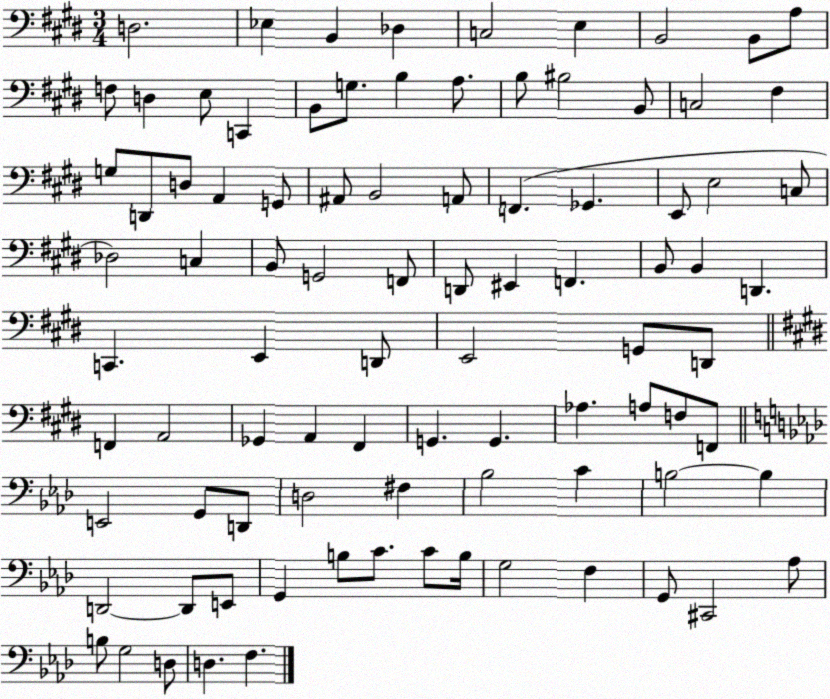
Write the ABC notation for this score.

X:1
T:
M:3/4
L:1/8
K:E clef=bass
=D,6 | _E,2 B,,2 _D,2 | =C,4 E,2 | B,,4 B,, A, |
=F, =D,2 E, =C,,2 | B,, =G,3/2 B,2 A,3/2 | B, ^B,4 =B,, | =C,4 F,2 |
=G, =D,, =D, A,,2 =G,, | ^A,, B,,4 =A,, | (=F,,3 _G,,3 | E,, E,4 =C, |
_D,4) =C,2 | B,, =G,,4 =F,, | =D,, ^E,,2 =F,,3 | B,, B,,2 =D,,3 |
=C,,3 E,,2 =D,, | E,,4 =G,, =D,, ||
K:E clef=bass
=F,,2 A,,4 | _G,,2 A,,2 F,,2 | =G,,3 =G,,3 | _A,3 =A, =F, =F,, ||
K:Fm clef=bass
=E,,4 G,, =D,, | =D,4 ^F,2 | B,4 C2 | =B,4- =B,2 |
=D,,4- =D,, =E,, | G,,2 =B, C3/2 C =B,/2 | G,4 F,2 | G,, ^C,,4 A, |
=B, G,4 =D, | =D,3 F,3 |]